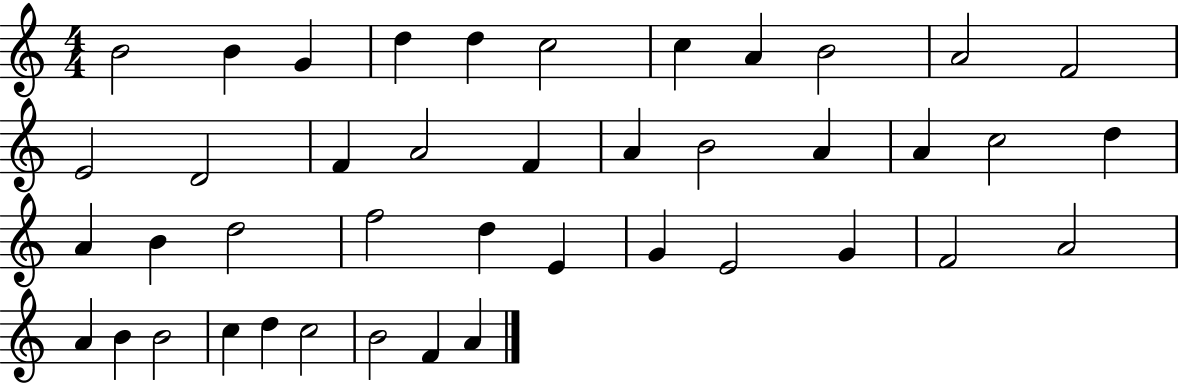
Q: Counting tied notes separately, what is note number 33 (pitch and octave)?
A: A4